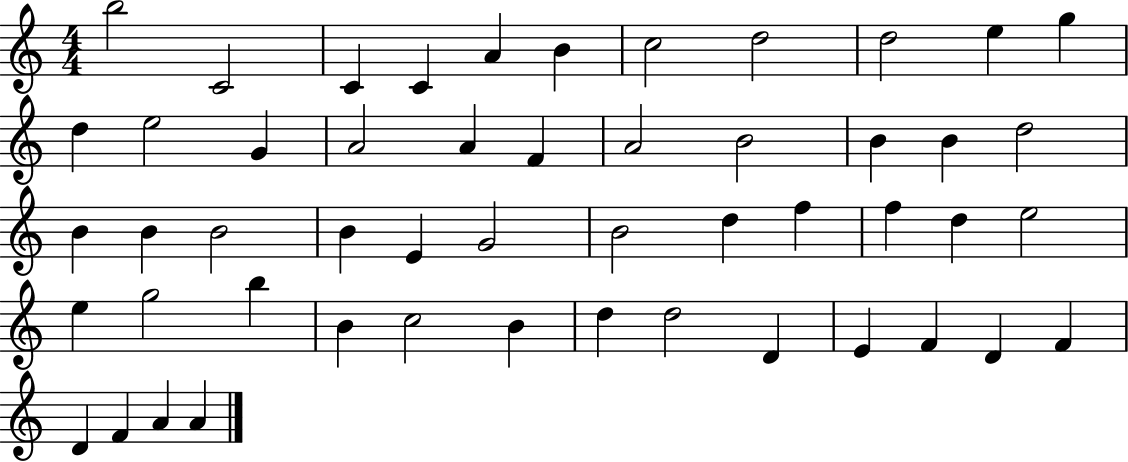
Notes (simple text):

B5/h C4/h C4/q C4/q A4/q B4/q C5/h D5/h D5/h E5/q G5/q D5/q E5/h G4/q A4/h A4/q F4/q A4/h B4/h B4/q B4/q D5/h B4/q B4/q B4/h B4/q E4/q G4/h B4/h D5/q F5/q F5/q D5/q E5/h E5/q G5/h B5/q B4/q C5/h B4/q D5/q D5/h D4/q E4/q F4/q D4/q F4/q D4/q F4/q A4/q A4/q